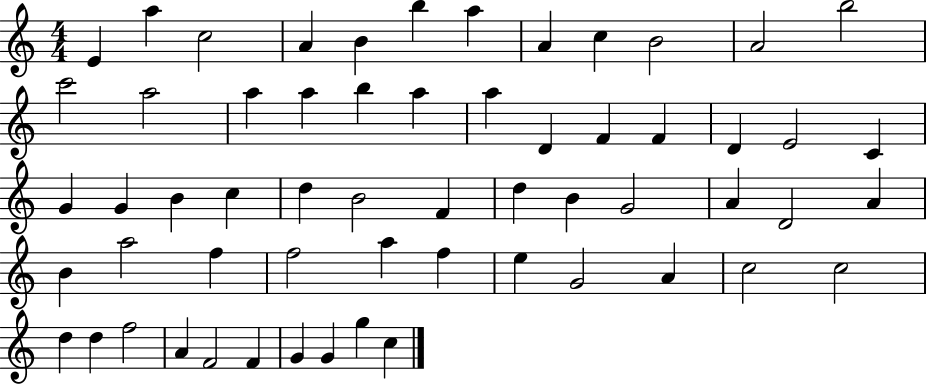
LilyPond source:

{
  \clef treble
  \numericTimeSignature
  \time 4/4
  \key c \major
  e'4 a''4 c''2 | a'4 b'4 b''4 a''4 | a'4 c''4 b'2 | a'2 b''2 | \break c'''2 a''2 | a''4 a''4 b''4 a''4 | a''4 d'4 f'4 f'4 | d'4 e'2 c'4 | \break g'4 g'4 b'4 c''4 | d''4 b'2 f'4 | d''4 b'4 g'2 | a'4 d'2 a'4 | \break b'4 a''2 f''4 | f''2 a''4 f''4 | e''4 g'2 a'4 | c''2 c''2 | \break d''4 d''4 f''2 | a'4 f'2 f'4 | g'4 g'4 g''4 c''4 | \bar "|."
}